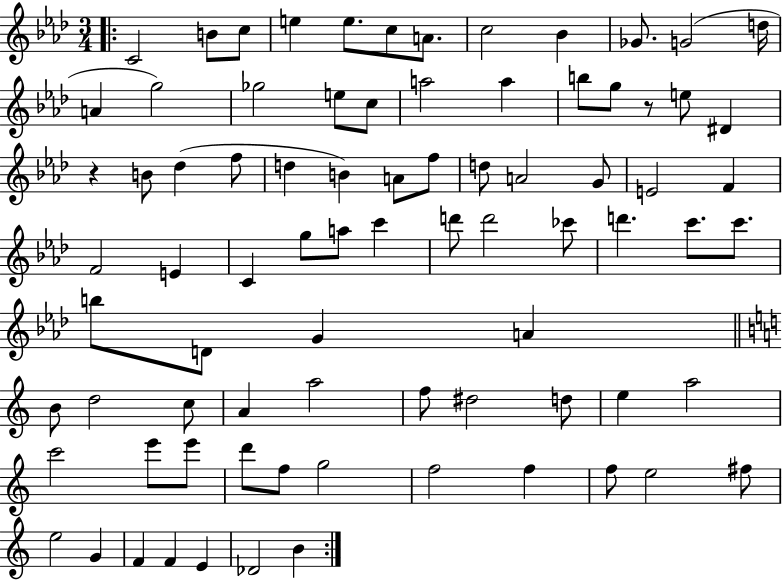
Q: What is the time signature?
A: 3/4